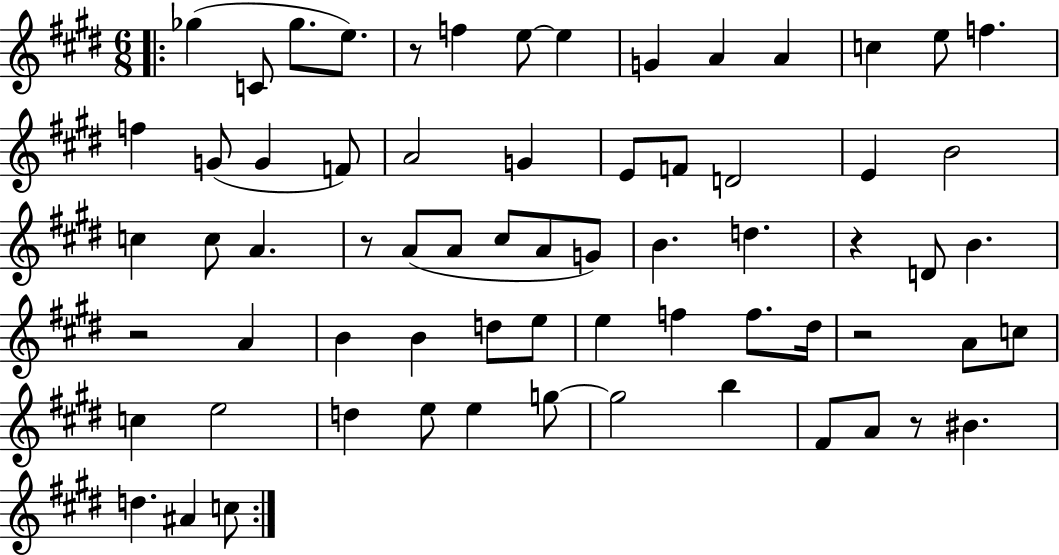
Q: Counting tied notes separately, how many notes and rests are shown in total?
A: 67